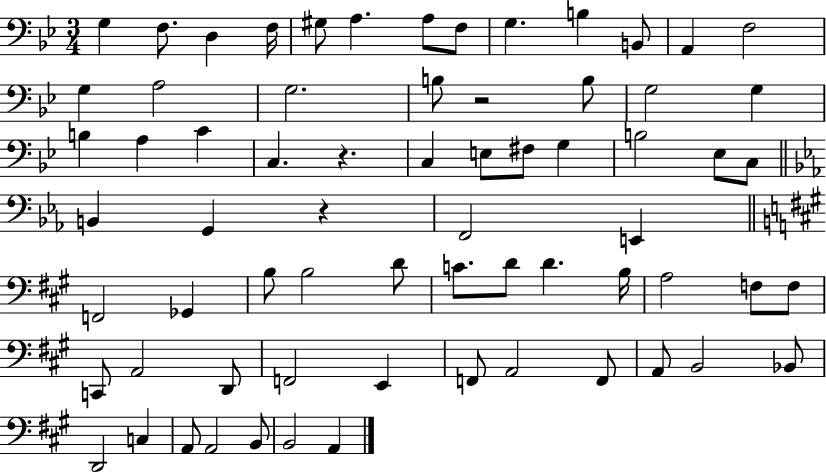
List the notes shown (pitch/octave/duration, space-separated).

G3/q F3/e. D3/q F3/s G#3/e A3/q. A3/e F3/e G3/q. B3/q B2/e A2/q F3/h G3/q A3/h G3/h. B3/e R/h B3/e G3/h G3/q B3/q A3/q C4/q C3/q. R/q. C3/q E3/e F#3/e G3/q B3/h Eb3/e C3/e B2/q G2/q R/q F2/h E2/q F2/h Gb2/q B3/e B3/h D4/e C4/e. D4/e D4/q. B3/s A3/h F3/e F3/e C2/e A2/h D2/e F2/h E2/q F2/e A2/h F2/e A2/e B2/h Bb2/e D2/h C3/q A2/e A2/h B2/e B2/h A2/q